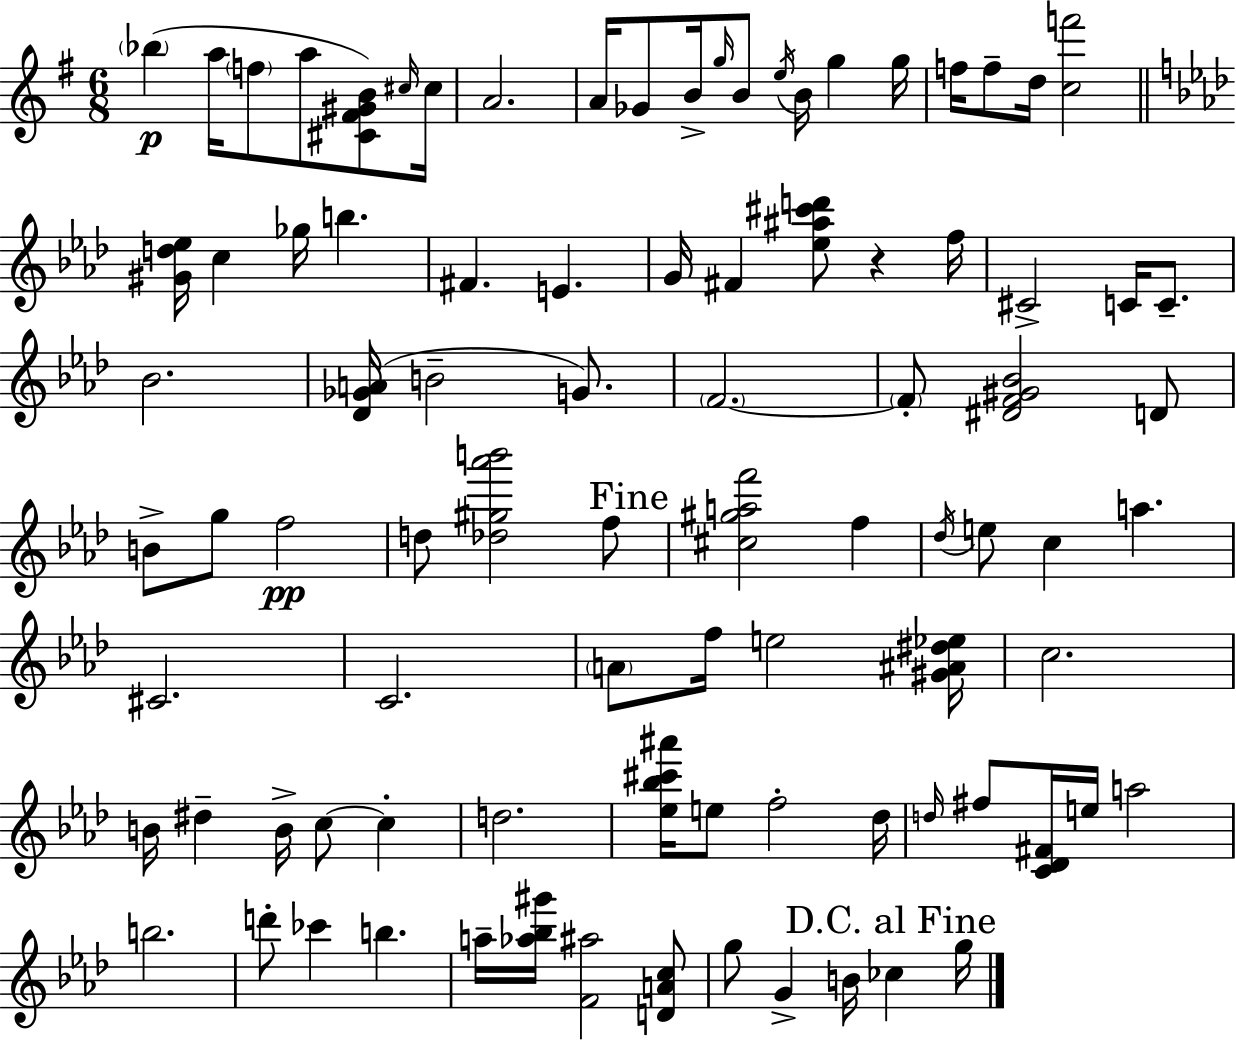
X:1
T:
M:6/8
L:1/8
K:Em
(!p!_b2 a/2 =f a [^C^F^G=B]) {^c/2} ^c/2 | A6 | A/2 _G !accent!B/2 {=g/2} B {/e/2} B/2 =g2 =g/2 | =f/2 !tenuto!=f d/2 [c=f']4 ||
K:Ab
[^G=de]/2 c2 _g/2 =b3 | ^F3 =E3 | G/2 ^F2 [e^a^c'=d'] z2 =f/2 | !accent!^C4 =C/2 !tenuto!=C3/2 |
B6 | ([D_G=A]/2 !tenuto!=B4 =G3/2) | F6- | .F [^DF^GB]4 =D |
!accent!=B g !pp!f4 | =d [_d^ga'=b']4 f "^Fine"| [^c^g=af']4 f2 | {/d/2} =e c2 =a3 |
^C6 | C6 | =A f/2 =e4 [^G^A^d_e]/2 | c6 |
=B/2 !tenuto!^d2 !accent!=B/2 c- .c2 | =d6 | [eb^c'^a']/2 =e .f4 d/2 | {=d/2} ^f [C_D^F]/2 =e/2 =a4 |
=b6 | .=d' _c'2 =b3 | !tenuto!=a/2 [_ab^g']/2 [F^a]4 [=D=Ac] | g !accent!G2 =B/2 _c2 g/2 "^D.C. al Fine"|]